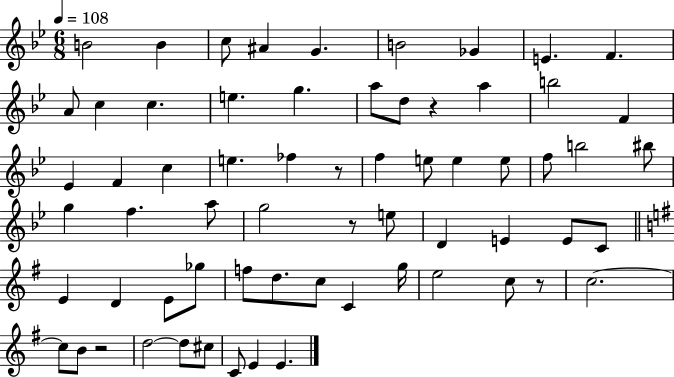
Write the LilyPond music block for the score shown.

{
  \clef treble
  \numericTimeSignature
  \time 6/8
  \key bes \major
  \tempo 4 = 108
  b'2 b'4 | c''8 ais'4 g'4. | b'2 ges'4 | e'4. f'4. | \break a'8 c''4 c''4. | e''4. g''4. | a''8 d''8 r4 a''4 | b''2 f'4 | \break ees'4 f'4 c''4 | e''4. fes''4 r8 | f''4 e''8 e''4 e''8 | f''8 b''2 bis''8 | \break g''4 f''4. a''8 | g''2 r8 e''8 | d'4 e'4 e'8 c'8 | \bar "||" \break \key g \major e'4 d'4 e'8 ges''8 | f''8 d''8. c''8 c'4 g''16 | e''2 c''8 r8 | c''2.~ | \break c''8 b'8 r2 | d''2~ d''8 cis''8 | c'8 e'4 e'4. | \bar "|."
}